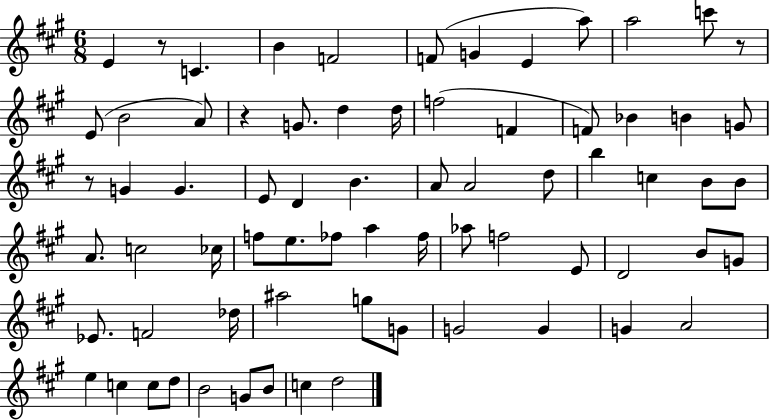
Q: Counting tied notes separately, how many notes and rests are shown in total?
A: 71